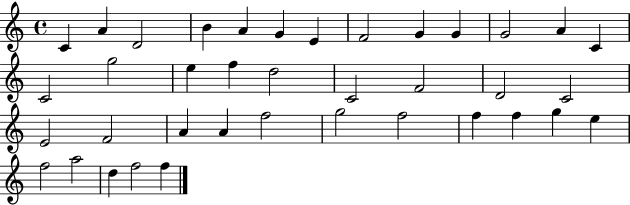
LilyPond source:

{
  \clef treble
  \time 4/4
  \defaultTimeSignature
  \key c \major
  c'4 a'4 d'2 | b'4 a'4 g'4 e'4 | f'2 g'4 g'4 | g'2 a'4 c'4 | \break c'2 g''2 | e''4 f''4 d''2 | c'2 f'2 | d'2 c'2 | \break e'2 f'2 | a'4 a'4 f''2 | g''2 f''2 | f''4 f''4 g''4 e''4 | \break f''2 a''2 | d''4 f''2 f''4 | \bar "|."
}